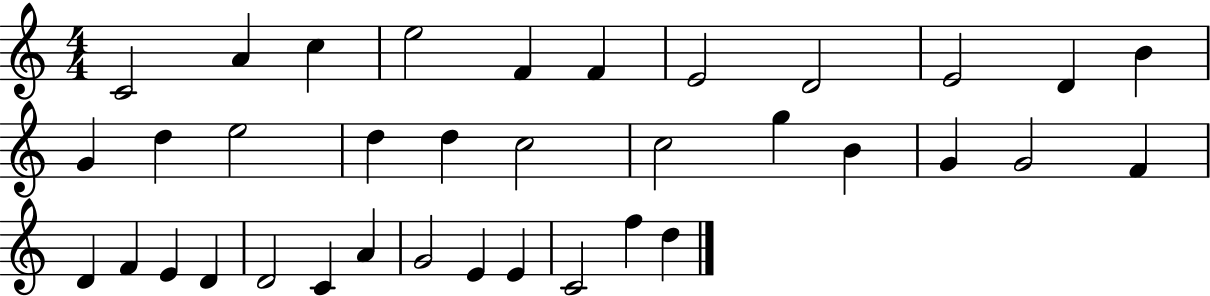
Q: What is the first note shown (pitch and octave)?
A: C4